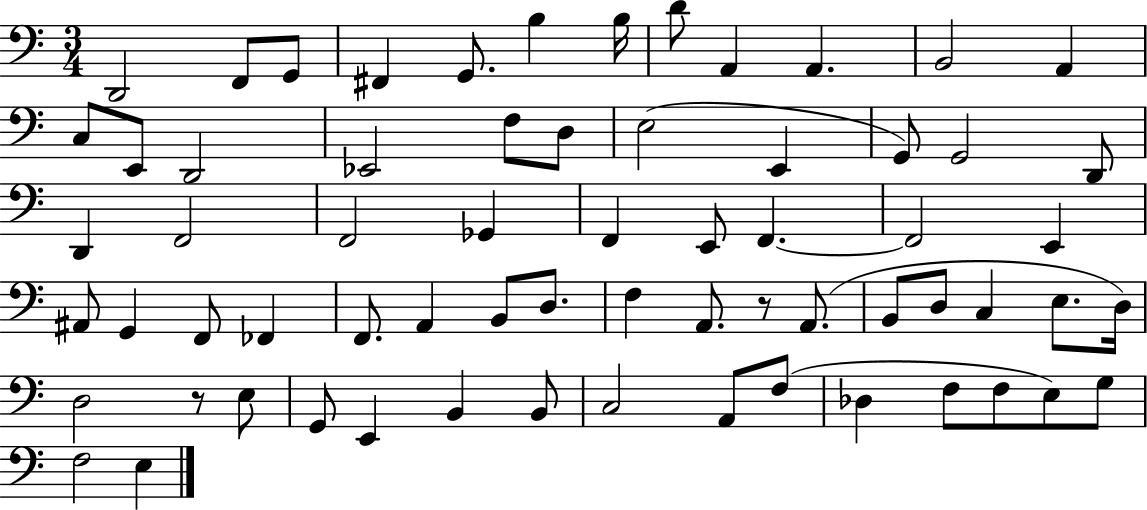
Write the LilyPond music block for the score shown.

{
  \clef bass
  \numericTimeSignature
  \time 3/4
  \key c \major
  d,2 f,8 g,8 | fis,4 g,8. b4 b16 | d'8 a,4 a,4. | b,2 a,4 | \break c8 e,8 d,2 | ees,2 f8 d8 | e2( e,4 | g,8) g,2 d,8 | \break d,4 f,2 | f,2 ges,4 | f,4 e,8 f,4.~ | f,2 e,4 | \break ais,8 g,4 f,8 fes,4 | f,8. a,4 b,8 d8. | f4 a,8. r8 a,8.( | b,8 d8 c4 e8. d16) | \break d2 r8 e8 | g,8 e,4 b,4 b,8 | c2 a,8 f8( | des4 f8 f8 e8) g8 | \break f2 e4 | \bar "|."
}